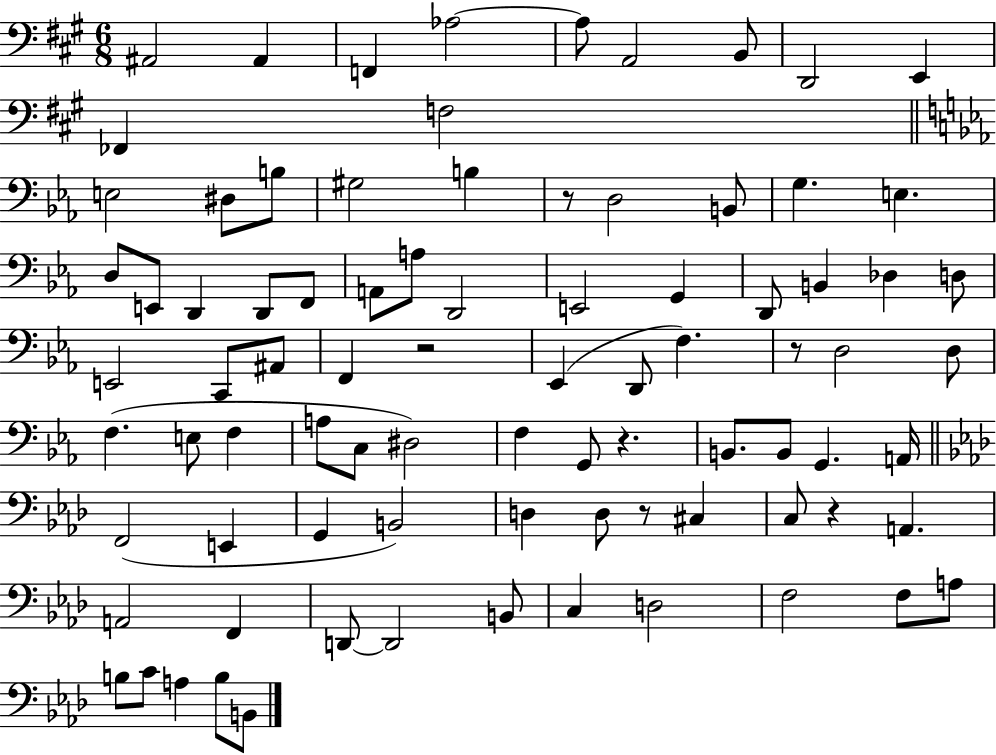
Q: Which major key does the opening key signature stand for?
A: A major